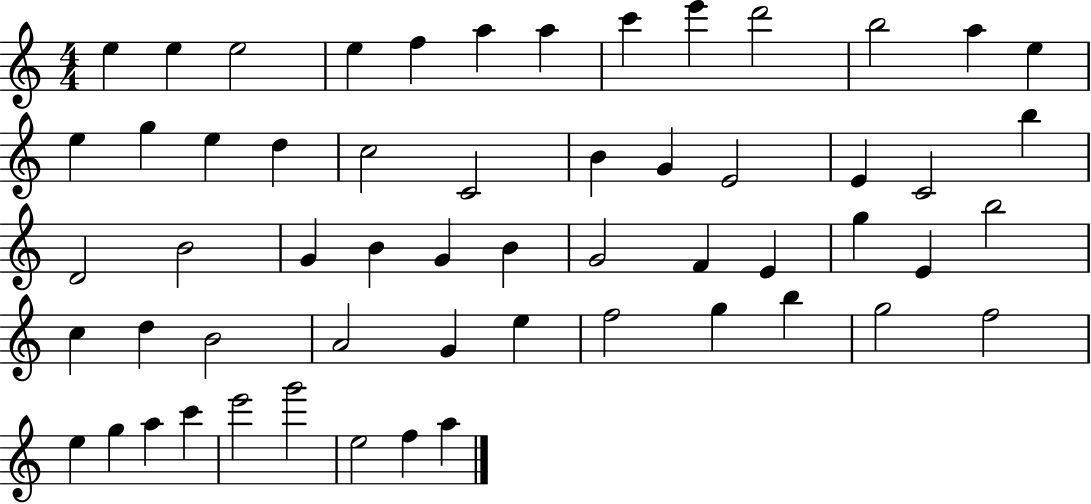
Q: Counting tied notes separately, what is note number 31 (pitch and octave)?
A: B4